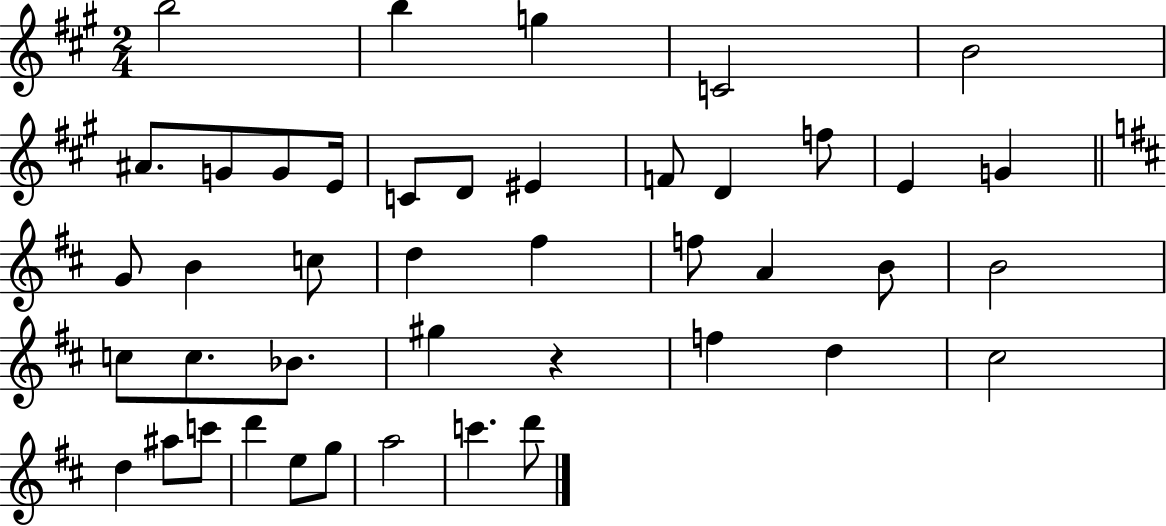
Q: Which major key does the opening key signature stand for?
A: A major